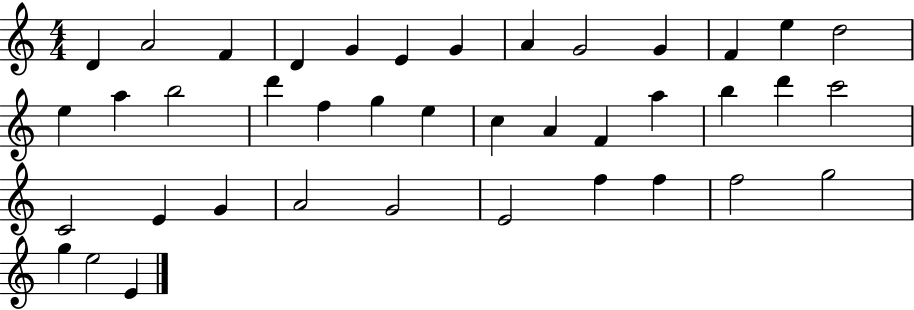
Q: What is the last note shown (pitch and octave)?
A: E4